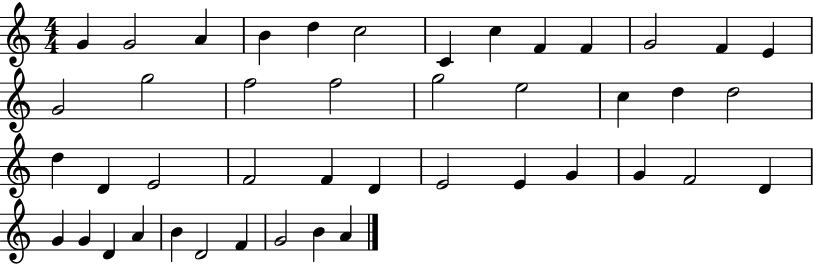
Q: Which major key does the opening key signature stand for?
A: C major